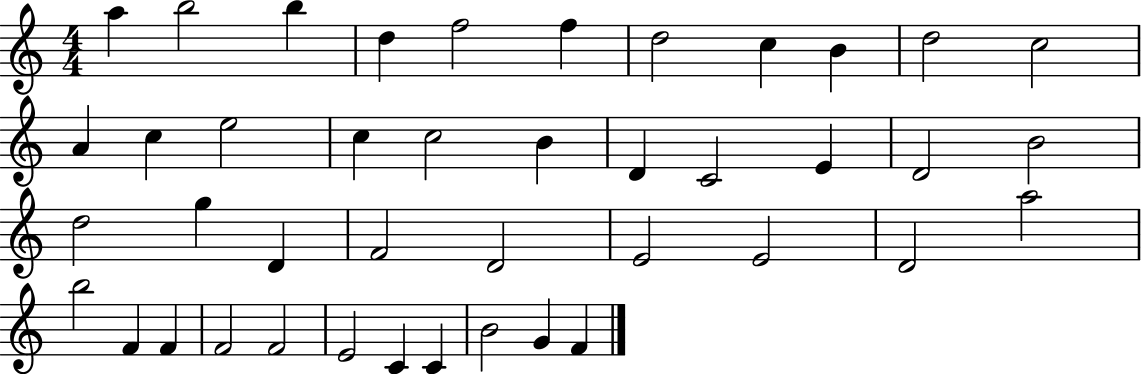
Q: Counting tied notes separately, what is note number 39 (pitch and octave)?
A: C4